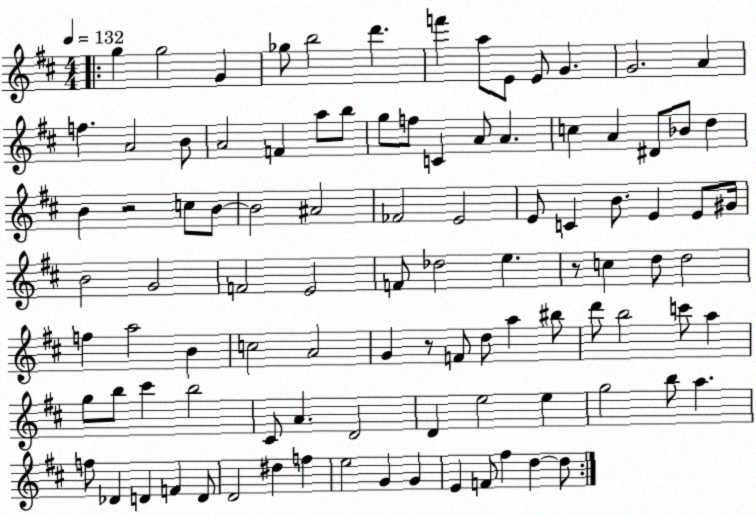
X:1
T:
M:4/4
L:1/8
Q:1/4=132
K:D
|: g2 g4 G2 | _g b4 d'3 | =f'2 a E E G3 | G6 A2 |
=f3 A4 B | A4 =F2 a b | g =f =C2 A A3 | =c2 A2 ^D _B =d2 |
B2 z4 =c B- | B4 ^A4 | _F4 E4 | E =C2 B3/2 E2 E ^G/2 |
B4 G4 | =F4 E4 | =F _d4 e3 | z =c2 d d4 |
=f2 a4 B2 | =c4 A4 | G2 z =F d a2 ^b | d' b4 =c' a2 |
g b c'2 b4 | C A3 D4 | D2 e4 e2 | g4 b a3 |
=f _D2 =D2 =F2 =D | D4 ^d2 =f2 | e4 G2 G2 | E2 =F ^f2 d2- d :|